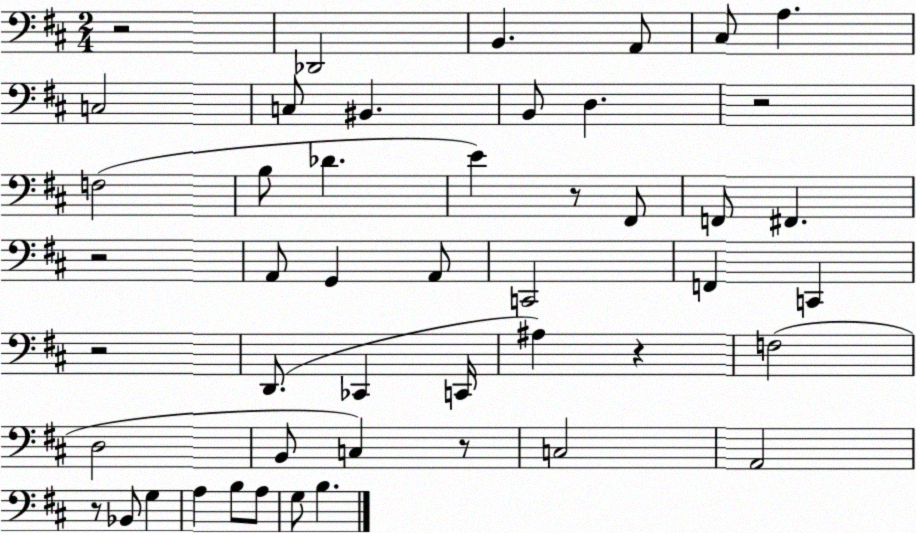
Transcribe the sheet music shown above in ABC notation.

X:1
T:
M:2/4
L:1/8
K:D clef=bass
z4 | _D,,4 | B,,3 A,, | C, A,3 |
=C,4 | =C, ^B,,3 | B,, D,3 | z4 |
(=F,4 | B, _D3 | E2) z F,, | =F,, ^F,,3 |
z4 | A,, G,,2 A,, | =C,,4 | =F,,2 =C,,2 |
z4 | (D,,3/2 _C,,2 =C,,/2 | ^A,2) z2 | (=F,4 |
D,4 | B,, =C,2) z | =C,4 | A,,4 |
z _B,, G,2 | A,2 B, A, | G, B,3 |]